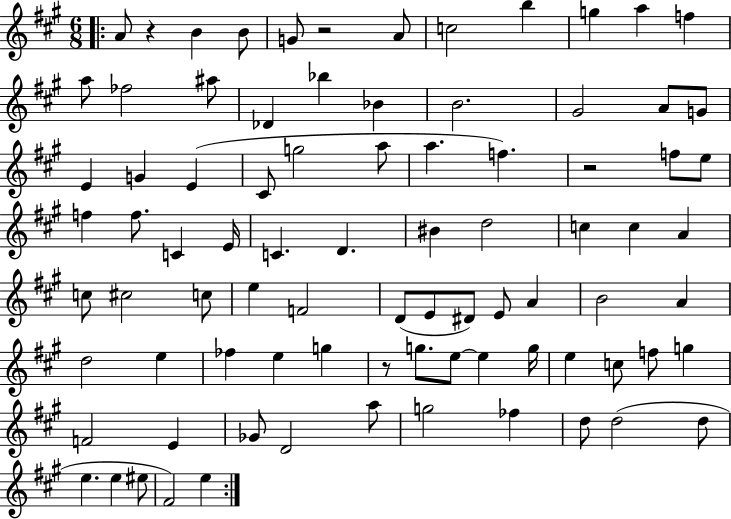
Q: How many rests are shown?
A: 4